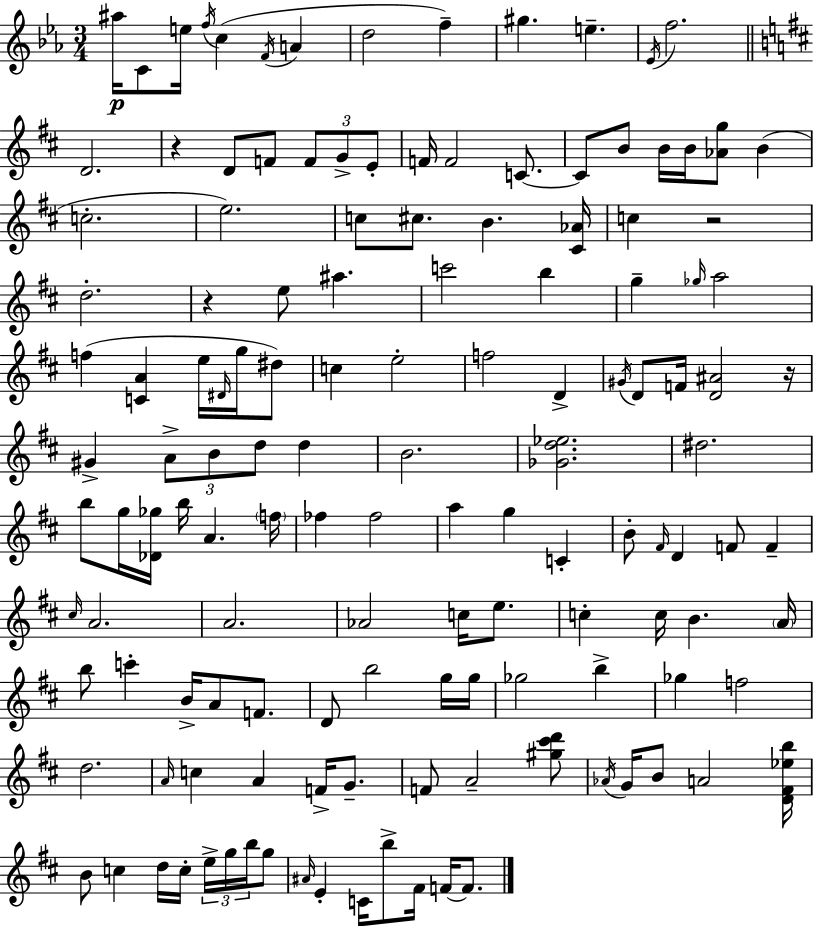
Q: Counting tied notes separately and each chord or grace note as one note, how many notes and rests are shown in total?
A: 137